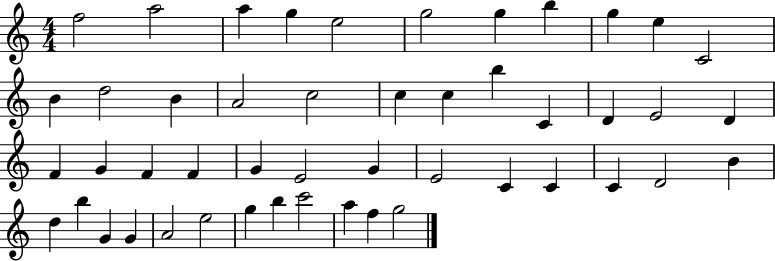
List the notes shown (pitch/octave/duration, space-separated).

F5/h A5/h A5/q G5/q E5/h G5/h G5/q B5/q G5/q E5/q C4/h B4/q D5/h B4/q A4/h C5/h C5/q C5/q B5/q C4/q D4/q E4/h D4/q F4/q G4/q F4/q F4/q G4/q E4/h G4/q E4/h C4/q C4/q C4/q D4/h B4/q D5/q B5/q G4/q G4/q A4/h E5/h G5/q B5/q C6/h A5/q F5/q G5/h